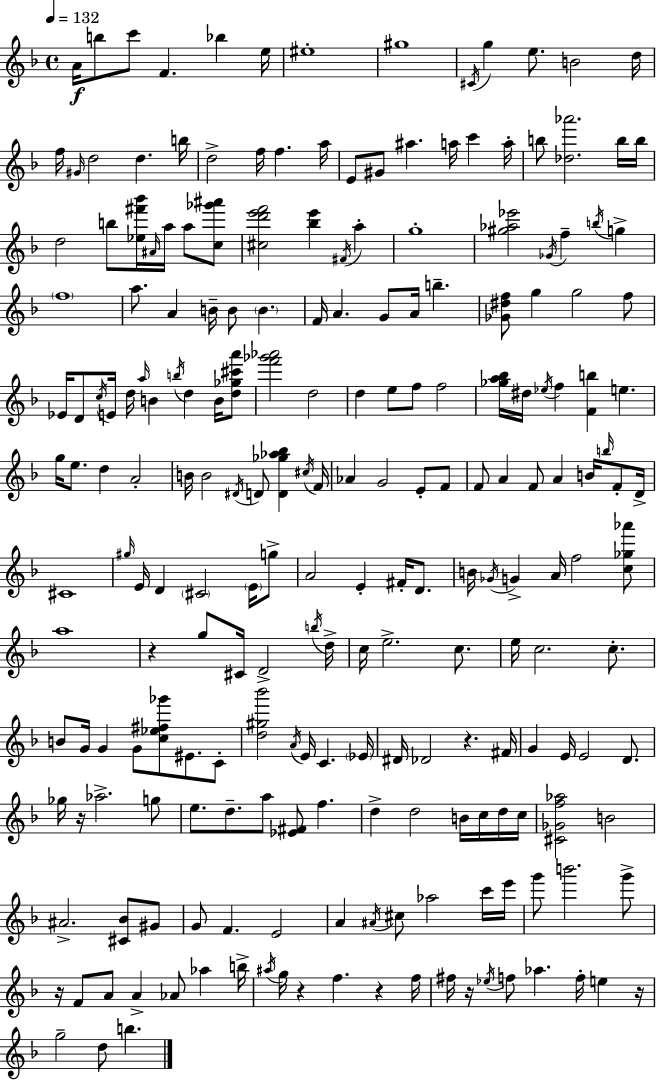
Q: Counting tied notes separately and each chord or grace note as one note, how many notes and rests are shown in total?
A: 216